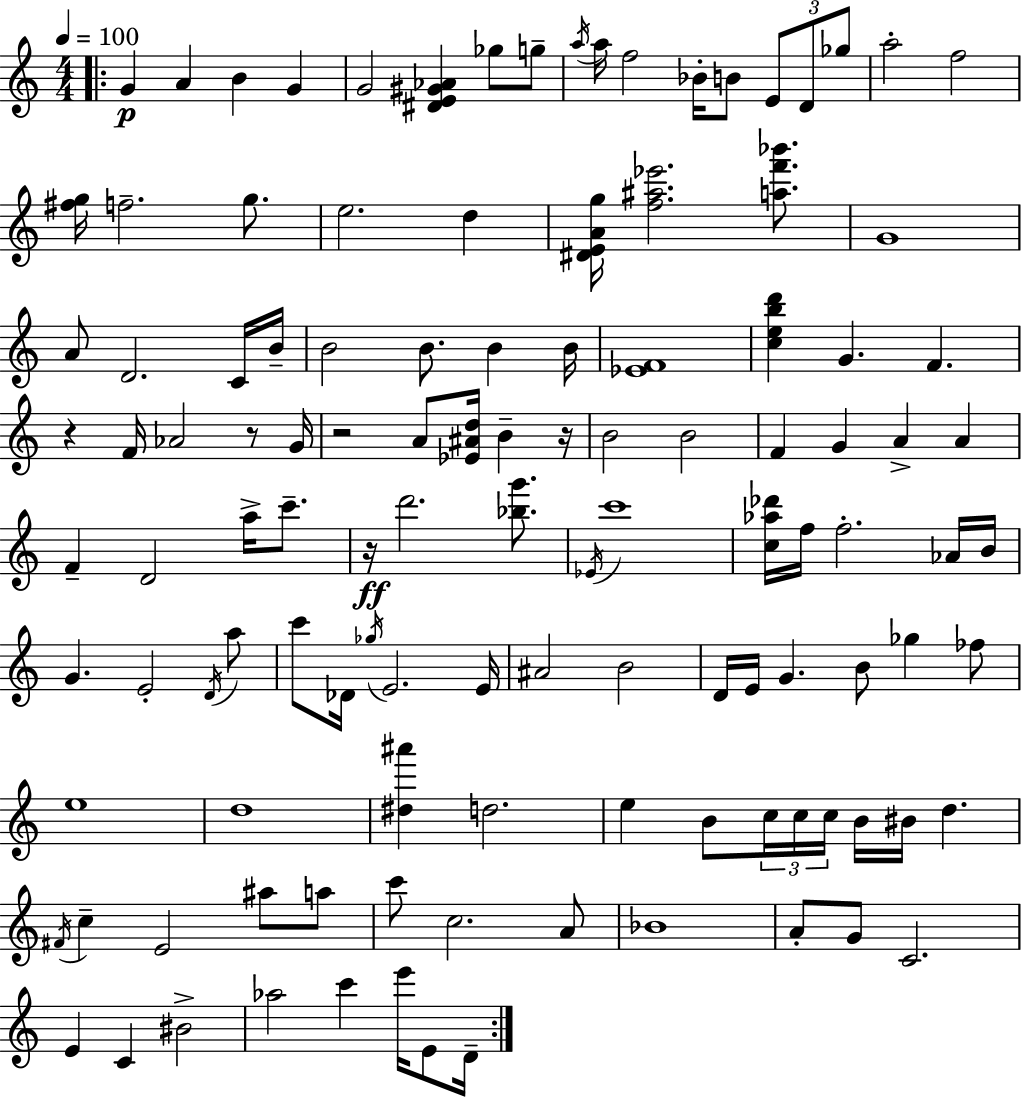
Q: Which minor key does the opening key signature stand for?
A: A minor